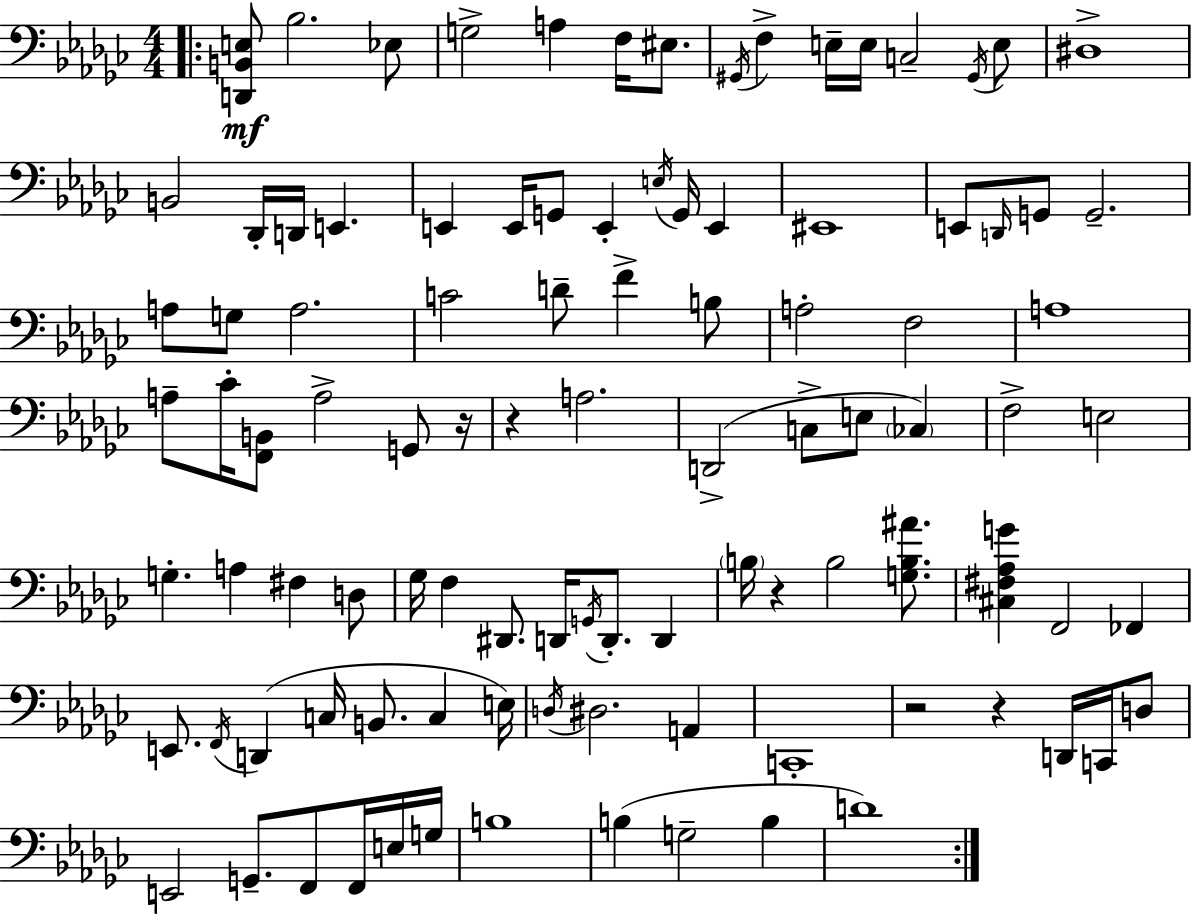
X:1
T:
M:4/4
L:1/8
K:Ebm clef=bass
|: !mf![=D,,=B,,=E,] _B,6 _E, | !accent!=G,4 =A,2 F,/2 ^E,3/2 | {/^G,,/2} !accent!F,2 !tenuto!=E,/2 =E,/2 !tenuto!=C,4 {/^G,,/2} =E, | !accent!^D,8 |
=B,,4 .D,,/2 =D,,/2 =E,,3 | =E,,2 =E,,/2 =G,, .=E,,2 {/=E,/2} =G,,/2 =E,,2 | ^E,,8 | =E,, {=D,,/2} =G,, !tenuto!=G,,6 |
=A, =G, =A,6 | =C4 !tenuto!=D !accent!F2 =B, | .=A,4 F,4 | =A,8 |
!tenuto!=A, .C/2 [F,,=B,,] !accent!=A,4 =G,, z/2 | z2 =A,6 | (!accent!=D,,4 !accent!=C, =E, _C,2) | !accent!F,4 =E,4 |
.=G,3 =A,2 ^F,2 =D, | G,/2 F,2 ^D,,3/2 =D,,/2 {/=G,,/2} .=D,,3/2 =D,,2 | =B,/2 z2 =B,4 [=G,=B,^A]3/2 | [^C,^F,A,=G]2 =F,,4 _F,,2 |
=E,,3/2 {/F,,/2} (=D,,2 =C,/2 =B,,3/2 =C,2 =E,/2) | {/=D,/2} ^D,6 =A,,2 | .=C,,8 | z4 z2 =D,,/2 =C,,/2 =D, |
=E,,4 !tenuto!=G,,3/2 F,, F,,/2 =E,/2 =G,/2 | =B,8 | (=B,2 !tenuto!=G,4 =B,2 | =D8) :|